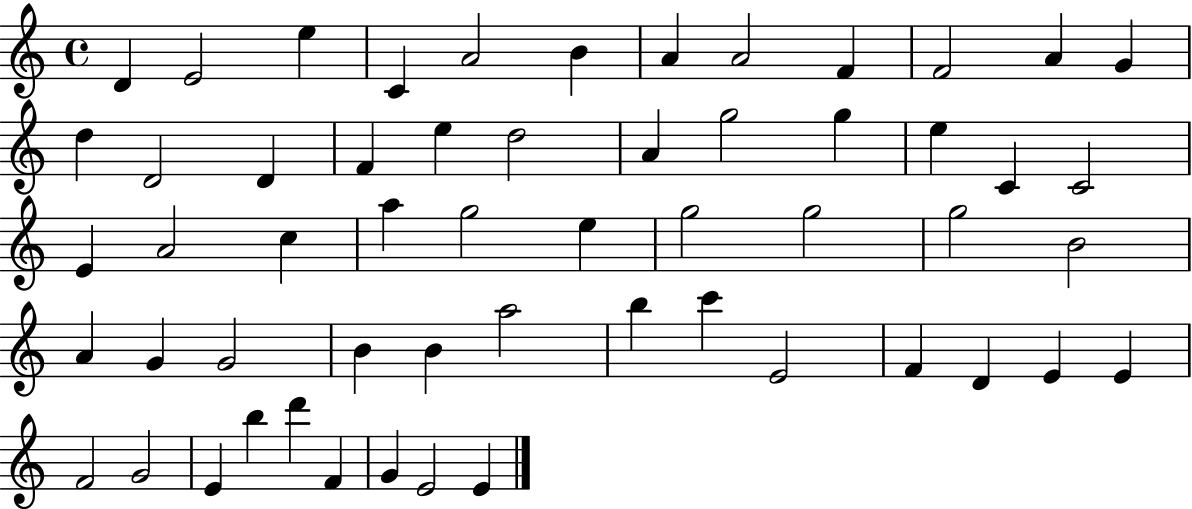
D4/q E4/h E5/q C4/q A4/h B4/q A4/q A4/h F4/q F4/h A4/q G4/q D5/q D4/h D4/q F4/q E5/q D5/h A4/q G5/h G5/q E5/q C4/q C4/h E4/q A4/h C5/q A5/q G5/h E5/q G5/h G5/h G5/h B4/h A4/q G4/q G4/h B4/q B4/q A5/h B5/q C6/q E4/h F4/q D4/q E4/q E4/q F4/h G4/h E4/q B5/q D6/q F4/q G4/q E4/h E4/q